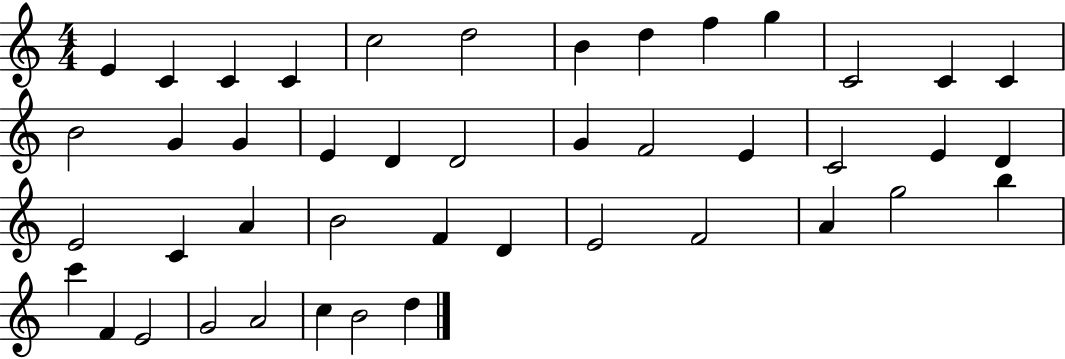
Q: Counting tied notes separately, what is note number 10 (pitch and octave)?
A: G5